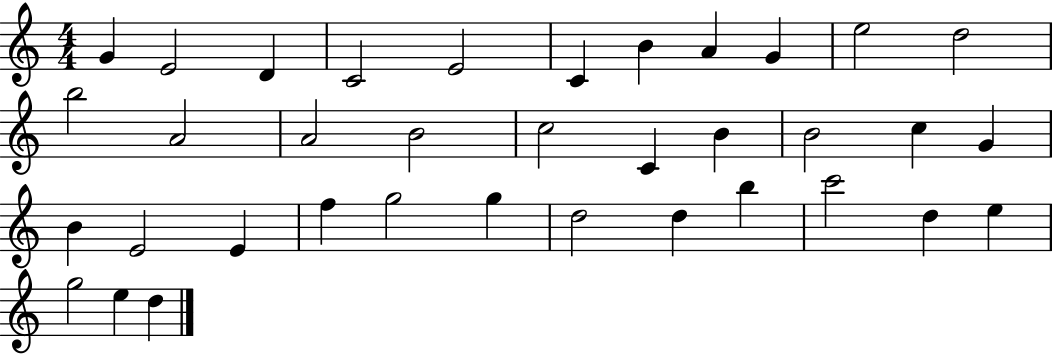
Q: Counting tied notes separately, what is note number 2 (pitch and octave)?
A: E4